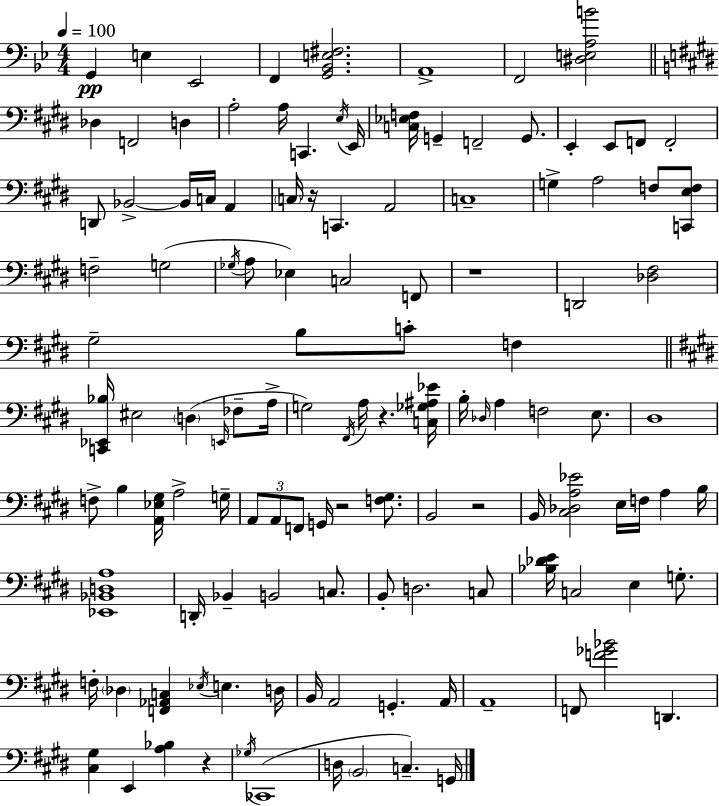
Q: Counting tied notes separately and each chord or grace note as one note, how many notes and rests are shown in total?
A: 124